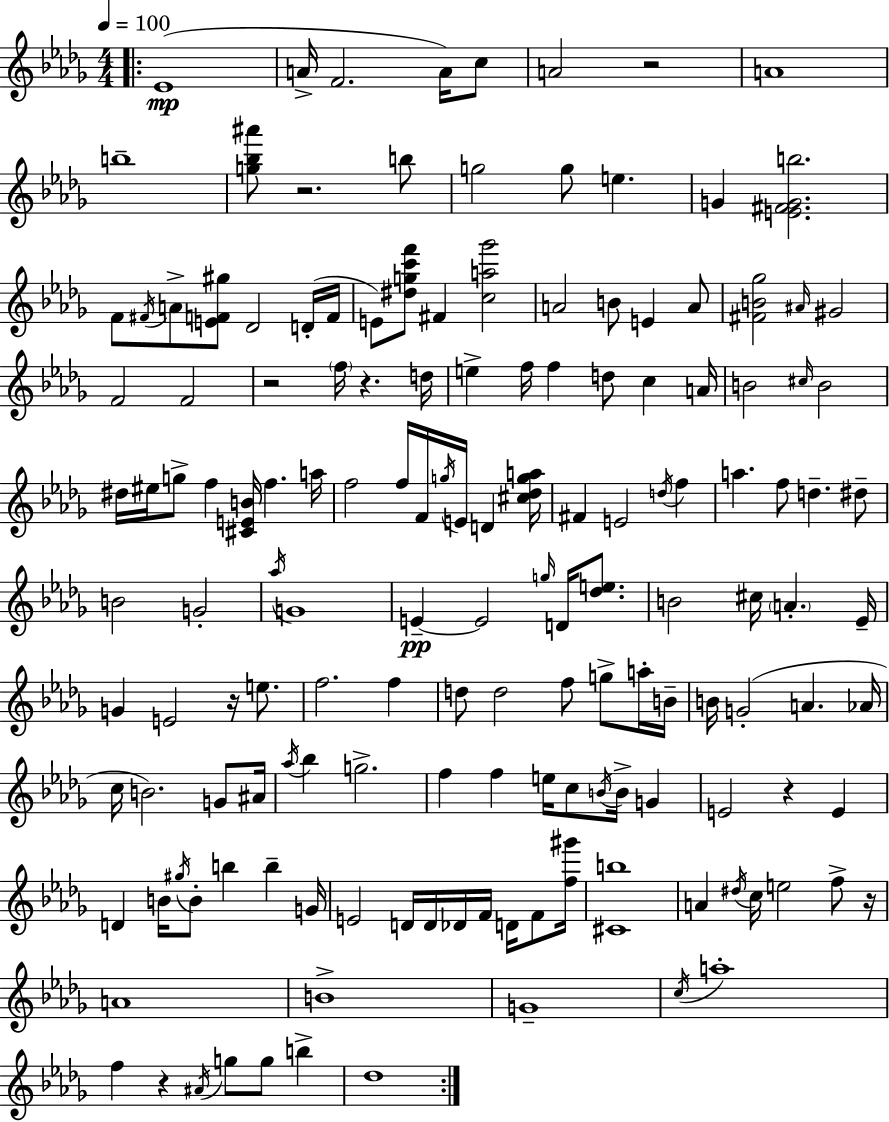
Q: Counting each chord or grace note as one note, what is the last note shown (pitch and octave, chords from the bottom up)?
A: Db5